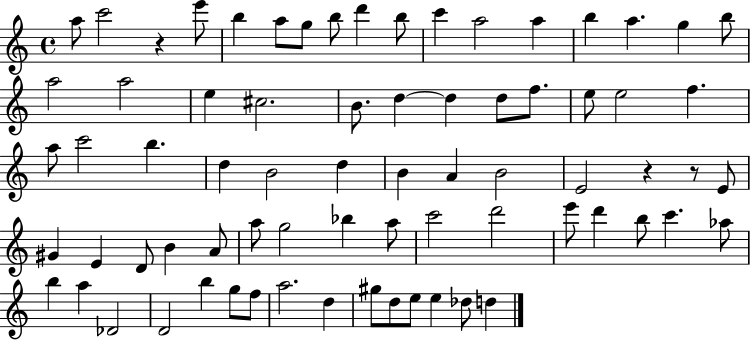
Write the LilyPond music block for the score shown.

{
  \clef treble
  \time 4/4
  \defaultTimeSignature
  \key c \major
  a''8 c'''2 r4 e'''8 | b''4 a''8 g''8 b''8 d'''4 b''8 | c'''4 a''2 a''4 | b''4 a''4. g''4 b''8 | \break a''2 a''2 | e''4 cis''2. | b'8. d''4~ d''4 d''8 f''8. | e''8 e''2 f''4. | \break a''8 c'''2 b''4. | d''4 b'2 d''4 | b'4 a'4 b'2 | e'2 r4 r8 e'8 | \break gis'4 e'4 d'8 b'4 a'8 | a''8 g''2 bes''4 a''8 | c'''2 d'''2 | e'''8 d'''4 b''8 c'''4. aes''8 | \break b''4 a''4 des'2 | d'2 b''4 g''8 f''8 | a''2. d''4 | gis''8 d''8 e''8 e''4 des''8 d''4 | \break \bar "|."
}